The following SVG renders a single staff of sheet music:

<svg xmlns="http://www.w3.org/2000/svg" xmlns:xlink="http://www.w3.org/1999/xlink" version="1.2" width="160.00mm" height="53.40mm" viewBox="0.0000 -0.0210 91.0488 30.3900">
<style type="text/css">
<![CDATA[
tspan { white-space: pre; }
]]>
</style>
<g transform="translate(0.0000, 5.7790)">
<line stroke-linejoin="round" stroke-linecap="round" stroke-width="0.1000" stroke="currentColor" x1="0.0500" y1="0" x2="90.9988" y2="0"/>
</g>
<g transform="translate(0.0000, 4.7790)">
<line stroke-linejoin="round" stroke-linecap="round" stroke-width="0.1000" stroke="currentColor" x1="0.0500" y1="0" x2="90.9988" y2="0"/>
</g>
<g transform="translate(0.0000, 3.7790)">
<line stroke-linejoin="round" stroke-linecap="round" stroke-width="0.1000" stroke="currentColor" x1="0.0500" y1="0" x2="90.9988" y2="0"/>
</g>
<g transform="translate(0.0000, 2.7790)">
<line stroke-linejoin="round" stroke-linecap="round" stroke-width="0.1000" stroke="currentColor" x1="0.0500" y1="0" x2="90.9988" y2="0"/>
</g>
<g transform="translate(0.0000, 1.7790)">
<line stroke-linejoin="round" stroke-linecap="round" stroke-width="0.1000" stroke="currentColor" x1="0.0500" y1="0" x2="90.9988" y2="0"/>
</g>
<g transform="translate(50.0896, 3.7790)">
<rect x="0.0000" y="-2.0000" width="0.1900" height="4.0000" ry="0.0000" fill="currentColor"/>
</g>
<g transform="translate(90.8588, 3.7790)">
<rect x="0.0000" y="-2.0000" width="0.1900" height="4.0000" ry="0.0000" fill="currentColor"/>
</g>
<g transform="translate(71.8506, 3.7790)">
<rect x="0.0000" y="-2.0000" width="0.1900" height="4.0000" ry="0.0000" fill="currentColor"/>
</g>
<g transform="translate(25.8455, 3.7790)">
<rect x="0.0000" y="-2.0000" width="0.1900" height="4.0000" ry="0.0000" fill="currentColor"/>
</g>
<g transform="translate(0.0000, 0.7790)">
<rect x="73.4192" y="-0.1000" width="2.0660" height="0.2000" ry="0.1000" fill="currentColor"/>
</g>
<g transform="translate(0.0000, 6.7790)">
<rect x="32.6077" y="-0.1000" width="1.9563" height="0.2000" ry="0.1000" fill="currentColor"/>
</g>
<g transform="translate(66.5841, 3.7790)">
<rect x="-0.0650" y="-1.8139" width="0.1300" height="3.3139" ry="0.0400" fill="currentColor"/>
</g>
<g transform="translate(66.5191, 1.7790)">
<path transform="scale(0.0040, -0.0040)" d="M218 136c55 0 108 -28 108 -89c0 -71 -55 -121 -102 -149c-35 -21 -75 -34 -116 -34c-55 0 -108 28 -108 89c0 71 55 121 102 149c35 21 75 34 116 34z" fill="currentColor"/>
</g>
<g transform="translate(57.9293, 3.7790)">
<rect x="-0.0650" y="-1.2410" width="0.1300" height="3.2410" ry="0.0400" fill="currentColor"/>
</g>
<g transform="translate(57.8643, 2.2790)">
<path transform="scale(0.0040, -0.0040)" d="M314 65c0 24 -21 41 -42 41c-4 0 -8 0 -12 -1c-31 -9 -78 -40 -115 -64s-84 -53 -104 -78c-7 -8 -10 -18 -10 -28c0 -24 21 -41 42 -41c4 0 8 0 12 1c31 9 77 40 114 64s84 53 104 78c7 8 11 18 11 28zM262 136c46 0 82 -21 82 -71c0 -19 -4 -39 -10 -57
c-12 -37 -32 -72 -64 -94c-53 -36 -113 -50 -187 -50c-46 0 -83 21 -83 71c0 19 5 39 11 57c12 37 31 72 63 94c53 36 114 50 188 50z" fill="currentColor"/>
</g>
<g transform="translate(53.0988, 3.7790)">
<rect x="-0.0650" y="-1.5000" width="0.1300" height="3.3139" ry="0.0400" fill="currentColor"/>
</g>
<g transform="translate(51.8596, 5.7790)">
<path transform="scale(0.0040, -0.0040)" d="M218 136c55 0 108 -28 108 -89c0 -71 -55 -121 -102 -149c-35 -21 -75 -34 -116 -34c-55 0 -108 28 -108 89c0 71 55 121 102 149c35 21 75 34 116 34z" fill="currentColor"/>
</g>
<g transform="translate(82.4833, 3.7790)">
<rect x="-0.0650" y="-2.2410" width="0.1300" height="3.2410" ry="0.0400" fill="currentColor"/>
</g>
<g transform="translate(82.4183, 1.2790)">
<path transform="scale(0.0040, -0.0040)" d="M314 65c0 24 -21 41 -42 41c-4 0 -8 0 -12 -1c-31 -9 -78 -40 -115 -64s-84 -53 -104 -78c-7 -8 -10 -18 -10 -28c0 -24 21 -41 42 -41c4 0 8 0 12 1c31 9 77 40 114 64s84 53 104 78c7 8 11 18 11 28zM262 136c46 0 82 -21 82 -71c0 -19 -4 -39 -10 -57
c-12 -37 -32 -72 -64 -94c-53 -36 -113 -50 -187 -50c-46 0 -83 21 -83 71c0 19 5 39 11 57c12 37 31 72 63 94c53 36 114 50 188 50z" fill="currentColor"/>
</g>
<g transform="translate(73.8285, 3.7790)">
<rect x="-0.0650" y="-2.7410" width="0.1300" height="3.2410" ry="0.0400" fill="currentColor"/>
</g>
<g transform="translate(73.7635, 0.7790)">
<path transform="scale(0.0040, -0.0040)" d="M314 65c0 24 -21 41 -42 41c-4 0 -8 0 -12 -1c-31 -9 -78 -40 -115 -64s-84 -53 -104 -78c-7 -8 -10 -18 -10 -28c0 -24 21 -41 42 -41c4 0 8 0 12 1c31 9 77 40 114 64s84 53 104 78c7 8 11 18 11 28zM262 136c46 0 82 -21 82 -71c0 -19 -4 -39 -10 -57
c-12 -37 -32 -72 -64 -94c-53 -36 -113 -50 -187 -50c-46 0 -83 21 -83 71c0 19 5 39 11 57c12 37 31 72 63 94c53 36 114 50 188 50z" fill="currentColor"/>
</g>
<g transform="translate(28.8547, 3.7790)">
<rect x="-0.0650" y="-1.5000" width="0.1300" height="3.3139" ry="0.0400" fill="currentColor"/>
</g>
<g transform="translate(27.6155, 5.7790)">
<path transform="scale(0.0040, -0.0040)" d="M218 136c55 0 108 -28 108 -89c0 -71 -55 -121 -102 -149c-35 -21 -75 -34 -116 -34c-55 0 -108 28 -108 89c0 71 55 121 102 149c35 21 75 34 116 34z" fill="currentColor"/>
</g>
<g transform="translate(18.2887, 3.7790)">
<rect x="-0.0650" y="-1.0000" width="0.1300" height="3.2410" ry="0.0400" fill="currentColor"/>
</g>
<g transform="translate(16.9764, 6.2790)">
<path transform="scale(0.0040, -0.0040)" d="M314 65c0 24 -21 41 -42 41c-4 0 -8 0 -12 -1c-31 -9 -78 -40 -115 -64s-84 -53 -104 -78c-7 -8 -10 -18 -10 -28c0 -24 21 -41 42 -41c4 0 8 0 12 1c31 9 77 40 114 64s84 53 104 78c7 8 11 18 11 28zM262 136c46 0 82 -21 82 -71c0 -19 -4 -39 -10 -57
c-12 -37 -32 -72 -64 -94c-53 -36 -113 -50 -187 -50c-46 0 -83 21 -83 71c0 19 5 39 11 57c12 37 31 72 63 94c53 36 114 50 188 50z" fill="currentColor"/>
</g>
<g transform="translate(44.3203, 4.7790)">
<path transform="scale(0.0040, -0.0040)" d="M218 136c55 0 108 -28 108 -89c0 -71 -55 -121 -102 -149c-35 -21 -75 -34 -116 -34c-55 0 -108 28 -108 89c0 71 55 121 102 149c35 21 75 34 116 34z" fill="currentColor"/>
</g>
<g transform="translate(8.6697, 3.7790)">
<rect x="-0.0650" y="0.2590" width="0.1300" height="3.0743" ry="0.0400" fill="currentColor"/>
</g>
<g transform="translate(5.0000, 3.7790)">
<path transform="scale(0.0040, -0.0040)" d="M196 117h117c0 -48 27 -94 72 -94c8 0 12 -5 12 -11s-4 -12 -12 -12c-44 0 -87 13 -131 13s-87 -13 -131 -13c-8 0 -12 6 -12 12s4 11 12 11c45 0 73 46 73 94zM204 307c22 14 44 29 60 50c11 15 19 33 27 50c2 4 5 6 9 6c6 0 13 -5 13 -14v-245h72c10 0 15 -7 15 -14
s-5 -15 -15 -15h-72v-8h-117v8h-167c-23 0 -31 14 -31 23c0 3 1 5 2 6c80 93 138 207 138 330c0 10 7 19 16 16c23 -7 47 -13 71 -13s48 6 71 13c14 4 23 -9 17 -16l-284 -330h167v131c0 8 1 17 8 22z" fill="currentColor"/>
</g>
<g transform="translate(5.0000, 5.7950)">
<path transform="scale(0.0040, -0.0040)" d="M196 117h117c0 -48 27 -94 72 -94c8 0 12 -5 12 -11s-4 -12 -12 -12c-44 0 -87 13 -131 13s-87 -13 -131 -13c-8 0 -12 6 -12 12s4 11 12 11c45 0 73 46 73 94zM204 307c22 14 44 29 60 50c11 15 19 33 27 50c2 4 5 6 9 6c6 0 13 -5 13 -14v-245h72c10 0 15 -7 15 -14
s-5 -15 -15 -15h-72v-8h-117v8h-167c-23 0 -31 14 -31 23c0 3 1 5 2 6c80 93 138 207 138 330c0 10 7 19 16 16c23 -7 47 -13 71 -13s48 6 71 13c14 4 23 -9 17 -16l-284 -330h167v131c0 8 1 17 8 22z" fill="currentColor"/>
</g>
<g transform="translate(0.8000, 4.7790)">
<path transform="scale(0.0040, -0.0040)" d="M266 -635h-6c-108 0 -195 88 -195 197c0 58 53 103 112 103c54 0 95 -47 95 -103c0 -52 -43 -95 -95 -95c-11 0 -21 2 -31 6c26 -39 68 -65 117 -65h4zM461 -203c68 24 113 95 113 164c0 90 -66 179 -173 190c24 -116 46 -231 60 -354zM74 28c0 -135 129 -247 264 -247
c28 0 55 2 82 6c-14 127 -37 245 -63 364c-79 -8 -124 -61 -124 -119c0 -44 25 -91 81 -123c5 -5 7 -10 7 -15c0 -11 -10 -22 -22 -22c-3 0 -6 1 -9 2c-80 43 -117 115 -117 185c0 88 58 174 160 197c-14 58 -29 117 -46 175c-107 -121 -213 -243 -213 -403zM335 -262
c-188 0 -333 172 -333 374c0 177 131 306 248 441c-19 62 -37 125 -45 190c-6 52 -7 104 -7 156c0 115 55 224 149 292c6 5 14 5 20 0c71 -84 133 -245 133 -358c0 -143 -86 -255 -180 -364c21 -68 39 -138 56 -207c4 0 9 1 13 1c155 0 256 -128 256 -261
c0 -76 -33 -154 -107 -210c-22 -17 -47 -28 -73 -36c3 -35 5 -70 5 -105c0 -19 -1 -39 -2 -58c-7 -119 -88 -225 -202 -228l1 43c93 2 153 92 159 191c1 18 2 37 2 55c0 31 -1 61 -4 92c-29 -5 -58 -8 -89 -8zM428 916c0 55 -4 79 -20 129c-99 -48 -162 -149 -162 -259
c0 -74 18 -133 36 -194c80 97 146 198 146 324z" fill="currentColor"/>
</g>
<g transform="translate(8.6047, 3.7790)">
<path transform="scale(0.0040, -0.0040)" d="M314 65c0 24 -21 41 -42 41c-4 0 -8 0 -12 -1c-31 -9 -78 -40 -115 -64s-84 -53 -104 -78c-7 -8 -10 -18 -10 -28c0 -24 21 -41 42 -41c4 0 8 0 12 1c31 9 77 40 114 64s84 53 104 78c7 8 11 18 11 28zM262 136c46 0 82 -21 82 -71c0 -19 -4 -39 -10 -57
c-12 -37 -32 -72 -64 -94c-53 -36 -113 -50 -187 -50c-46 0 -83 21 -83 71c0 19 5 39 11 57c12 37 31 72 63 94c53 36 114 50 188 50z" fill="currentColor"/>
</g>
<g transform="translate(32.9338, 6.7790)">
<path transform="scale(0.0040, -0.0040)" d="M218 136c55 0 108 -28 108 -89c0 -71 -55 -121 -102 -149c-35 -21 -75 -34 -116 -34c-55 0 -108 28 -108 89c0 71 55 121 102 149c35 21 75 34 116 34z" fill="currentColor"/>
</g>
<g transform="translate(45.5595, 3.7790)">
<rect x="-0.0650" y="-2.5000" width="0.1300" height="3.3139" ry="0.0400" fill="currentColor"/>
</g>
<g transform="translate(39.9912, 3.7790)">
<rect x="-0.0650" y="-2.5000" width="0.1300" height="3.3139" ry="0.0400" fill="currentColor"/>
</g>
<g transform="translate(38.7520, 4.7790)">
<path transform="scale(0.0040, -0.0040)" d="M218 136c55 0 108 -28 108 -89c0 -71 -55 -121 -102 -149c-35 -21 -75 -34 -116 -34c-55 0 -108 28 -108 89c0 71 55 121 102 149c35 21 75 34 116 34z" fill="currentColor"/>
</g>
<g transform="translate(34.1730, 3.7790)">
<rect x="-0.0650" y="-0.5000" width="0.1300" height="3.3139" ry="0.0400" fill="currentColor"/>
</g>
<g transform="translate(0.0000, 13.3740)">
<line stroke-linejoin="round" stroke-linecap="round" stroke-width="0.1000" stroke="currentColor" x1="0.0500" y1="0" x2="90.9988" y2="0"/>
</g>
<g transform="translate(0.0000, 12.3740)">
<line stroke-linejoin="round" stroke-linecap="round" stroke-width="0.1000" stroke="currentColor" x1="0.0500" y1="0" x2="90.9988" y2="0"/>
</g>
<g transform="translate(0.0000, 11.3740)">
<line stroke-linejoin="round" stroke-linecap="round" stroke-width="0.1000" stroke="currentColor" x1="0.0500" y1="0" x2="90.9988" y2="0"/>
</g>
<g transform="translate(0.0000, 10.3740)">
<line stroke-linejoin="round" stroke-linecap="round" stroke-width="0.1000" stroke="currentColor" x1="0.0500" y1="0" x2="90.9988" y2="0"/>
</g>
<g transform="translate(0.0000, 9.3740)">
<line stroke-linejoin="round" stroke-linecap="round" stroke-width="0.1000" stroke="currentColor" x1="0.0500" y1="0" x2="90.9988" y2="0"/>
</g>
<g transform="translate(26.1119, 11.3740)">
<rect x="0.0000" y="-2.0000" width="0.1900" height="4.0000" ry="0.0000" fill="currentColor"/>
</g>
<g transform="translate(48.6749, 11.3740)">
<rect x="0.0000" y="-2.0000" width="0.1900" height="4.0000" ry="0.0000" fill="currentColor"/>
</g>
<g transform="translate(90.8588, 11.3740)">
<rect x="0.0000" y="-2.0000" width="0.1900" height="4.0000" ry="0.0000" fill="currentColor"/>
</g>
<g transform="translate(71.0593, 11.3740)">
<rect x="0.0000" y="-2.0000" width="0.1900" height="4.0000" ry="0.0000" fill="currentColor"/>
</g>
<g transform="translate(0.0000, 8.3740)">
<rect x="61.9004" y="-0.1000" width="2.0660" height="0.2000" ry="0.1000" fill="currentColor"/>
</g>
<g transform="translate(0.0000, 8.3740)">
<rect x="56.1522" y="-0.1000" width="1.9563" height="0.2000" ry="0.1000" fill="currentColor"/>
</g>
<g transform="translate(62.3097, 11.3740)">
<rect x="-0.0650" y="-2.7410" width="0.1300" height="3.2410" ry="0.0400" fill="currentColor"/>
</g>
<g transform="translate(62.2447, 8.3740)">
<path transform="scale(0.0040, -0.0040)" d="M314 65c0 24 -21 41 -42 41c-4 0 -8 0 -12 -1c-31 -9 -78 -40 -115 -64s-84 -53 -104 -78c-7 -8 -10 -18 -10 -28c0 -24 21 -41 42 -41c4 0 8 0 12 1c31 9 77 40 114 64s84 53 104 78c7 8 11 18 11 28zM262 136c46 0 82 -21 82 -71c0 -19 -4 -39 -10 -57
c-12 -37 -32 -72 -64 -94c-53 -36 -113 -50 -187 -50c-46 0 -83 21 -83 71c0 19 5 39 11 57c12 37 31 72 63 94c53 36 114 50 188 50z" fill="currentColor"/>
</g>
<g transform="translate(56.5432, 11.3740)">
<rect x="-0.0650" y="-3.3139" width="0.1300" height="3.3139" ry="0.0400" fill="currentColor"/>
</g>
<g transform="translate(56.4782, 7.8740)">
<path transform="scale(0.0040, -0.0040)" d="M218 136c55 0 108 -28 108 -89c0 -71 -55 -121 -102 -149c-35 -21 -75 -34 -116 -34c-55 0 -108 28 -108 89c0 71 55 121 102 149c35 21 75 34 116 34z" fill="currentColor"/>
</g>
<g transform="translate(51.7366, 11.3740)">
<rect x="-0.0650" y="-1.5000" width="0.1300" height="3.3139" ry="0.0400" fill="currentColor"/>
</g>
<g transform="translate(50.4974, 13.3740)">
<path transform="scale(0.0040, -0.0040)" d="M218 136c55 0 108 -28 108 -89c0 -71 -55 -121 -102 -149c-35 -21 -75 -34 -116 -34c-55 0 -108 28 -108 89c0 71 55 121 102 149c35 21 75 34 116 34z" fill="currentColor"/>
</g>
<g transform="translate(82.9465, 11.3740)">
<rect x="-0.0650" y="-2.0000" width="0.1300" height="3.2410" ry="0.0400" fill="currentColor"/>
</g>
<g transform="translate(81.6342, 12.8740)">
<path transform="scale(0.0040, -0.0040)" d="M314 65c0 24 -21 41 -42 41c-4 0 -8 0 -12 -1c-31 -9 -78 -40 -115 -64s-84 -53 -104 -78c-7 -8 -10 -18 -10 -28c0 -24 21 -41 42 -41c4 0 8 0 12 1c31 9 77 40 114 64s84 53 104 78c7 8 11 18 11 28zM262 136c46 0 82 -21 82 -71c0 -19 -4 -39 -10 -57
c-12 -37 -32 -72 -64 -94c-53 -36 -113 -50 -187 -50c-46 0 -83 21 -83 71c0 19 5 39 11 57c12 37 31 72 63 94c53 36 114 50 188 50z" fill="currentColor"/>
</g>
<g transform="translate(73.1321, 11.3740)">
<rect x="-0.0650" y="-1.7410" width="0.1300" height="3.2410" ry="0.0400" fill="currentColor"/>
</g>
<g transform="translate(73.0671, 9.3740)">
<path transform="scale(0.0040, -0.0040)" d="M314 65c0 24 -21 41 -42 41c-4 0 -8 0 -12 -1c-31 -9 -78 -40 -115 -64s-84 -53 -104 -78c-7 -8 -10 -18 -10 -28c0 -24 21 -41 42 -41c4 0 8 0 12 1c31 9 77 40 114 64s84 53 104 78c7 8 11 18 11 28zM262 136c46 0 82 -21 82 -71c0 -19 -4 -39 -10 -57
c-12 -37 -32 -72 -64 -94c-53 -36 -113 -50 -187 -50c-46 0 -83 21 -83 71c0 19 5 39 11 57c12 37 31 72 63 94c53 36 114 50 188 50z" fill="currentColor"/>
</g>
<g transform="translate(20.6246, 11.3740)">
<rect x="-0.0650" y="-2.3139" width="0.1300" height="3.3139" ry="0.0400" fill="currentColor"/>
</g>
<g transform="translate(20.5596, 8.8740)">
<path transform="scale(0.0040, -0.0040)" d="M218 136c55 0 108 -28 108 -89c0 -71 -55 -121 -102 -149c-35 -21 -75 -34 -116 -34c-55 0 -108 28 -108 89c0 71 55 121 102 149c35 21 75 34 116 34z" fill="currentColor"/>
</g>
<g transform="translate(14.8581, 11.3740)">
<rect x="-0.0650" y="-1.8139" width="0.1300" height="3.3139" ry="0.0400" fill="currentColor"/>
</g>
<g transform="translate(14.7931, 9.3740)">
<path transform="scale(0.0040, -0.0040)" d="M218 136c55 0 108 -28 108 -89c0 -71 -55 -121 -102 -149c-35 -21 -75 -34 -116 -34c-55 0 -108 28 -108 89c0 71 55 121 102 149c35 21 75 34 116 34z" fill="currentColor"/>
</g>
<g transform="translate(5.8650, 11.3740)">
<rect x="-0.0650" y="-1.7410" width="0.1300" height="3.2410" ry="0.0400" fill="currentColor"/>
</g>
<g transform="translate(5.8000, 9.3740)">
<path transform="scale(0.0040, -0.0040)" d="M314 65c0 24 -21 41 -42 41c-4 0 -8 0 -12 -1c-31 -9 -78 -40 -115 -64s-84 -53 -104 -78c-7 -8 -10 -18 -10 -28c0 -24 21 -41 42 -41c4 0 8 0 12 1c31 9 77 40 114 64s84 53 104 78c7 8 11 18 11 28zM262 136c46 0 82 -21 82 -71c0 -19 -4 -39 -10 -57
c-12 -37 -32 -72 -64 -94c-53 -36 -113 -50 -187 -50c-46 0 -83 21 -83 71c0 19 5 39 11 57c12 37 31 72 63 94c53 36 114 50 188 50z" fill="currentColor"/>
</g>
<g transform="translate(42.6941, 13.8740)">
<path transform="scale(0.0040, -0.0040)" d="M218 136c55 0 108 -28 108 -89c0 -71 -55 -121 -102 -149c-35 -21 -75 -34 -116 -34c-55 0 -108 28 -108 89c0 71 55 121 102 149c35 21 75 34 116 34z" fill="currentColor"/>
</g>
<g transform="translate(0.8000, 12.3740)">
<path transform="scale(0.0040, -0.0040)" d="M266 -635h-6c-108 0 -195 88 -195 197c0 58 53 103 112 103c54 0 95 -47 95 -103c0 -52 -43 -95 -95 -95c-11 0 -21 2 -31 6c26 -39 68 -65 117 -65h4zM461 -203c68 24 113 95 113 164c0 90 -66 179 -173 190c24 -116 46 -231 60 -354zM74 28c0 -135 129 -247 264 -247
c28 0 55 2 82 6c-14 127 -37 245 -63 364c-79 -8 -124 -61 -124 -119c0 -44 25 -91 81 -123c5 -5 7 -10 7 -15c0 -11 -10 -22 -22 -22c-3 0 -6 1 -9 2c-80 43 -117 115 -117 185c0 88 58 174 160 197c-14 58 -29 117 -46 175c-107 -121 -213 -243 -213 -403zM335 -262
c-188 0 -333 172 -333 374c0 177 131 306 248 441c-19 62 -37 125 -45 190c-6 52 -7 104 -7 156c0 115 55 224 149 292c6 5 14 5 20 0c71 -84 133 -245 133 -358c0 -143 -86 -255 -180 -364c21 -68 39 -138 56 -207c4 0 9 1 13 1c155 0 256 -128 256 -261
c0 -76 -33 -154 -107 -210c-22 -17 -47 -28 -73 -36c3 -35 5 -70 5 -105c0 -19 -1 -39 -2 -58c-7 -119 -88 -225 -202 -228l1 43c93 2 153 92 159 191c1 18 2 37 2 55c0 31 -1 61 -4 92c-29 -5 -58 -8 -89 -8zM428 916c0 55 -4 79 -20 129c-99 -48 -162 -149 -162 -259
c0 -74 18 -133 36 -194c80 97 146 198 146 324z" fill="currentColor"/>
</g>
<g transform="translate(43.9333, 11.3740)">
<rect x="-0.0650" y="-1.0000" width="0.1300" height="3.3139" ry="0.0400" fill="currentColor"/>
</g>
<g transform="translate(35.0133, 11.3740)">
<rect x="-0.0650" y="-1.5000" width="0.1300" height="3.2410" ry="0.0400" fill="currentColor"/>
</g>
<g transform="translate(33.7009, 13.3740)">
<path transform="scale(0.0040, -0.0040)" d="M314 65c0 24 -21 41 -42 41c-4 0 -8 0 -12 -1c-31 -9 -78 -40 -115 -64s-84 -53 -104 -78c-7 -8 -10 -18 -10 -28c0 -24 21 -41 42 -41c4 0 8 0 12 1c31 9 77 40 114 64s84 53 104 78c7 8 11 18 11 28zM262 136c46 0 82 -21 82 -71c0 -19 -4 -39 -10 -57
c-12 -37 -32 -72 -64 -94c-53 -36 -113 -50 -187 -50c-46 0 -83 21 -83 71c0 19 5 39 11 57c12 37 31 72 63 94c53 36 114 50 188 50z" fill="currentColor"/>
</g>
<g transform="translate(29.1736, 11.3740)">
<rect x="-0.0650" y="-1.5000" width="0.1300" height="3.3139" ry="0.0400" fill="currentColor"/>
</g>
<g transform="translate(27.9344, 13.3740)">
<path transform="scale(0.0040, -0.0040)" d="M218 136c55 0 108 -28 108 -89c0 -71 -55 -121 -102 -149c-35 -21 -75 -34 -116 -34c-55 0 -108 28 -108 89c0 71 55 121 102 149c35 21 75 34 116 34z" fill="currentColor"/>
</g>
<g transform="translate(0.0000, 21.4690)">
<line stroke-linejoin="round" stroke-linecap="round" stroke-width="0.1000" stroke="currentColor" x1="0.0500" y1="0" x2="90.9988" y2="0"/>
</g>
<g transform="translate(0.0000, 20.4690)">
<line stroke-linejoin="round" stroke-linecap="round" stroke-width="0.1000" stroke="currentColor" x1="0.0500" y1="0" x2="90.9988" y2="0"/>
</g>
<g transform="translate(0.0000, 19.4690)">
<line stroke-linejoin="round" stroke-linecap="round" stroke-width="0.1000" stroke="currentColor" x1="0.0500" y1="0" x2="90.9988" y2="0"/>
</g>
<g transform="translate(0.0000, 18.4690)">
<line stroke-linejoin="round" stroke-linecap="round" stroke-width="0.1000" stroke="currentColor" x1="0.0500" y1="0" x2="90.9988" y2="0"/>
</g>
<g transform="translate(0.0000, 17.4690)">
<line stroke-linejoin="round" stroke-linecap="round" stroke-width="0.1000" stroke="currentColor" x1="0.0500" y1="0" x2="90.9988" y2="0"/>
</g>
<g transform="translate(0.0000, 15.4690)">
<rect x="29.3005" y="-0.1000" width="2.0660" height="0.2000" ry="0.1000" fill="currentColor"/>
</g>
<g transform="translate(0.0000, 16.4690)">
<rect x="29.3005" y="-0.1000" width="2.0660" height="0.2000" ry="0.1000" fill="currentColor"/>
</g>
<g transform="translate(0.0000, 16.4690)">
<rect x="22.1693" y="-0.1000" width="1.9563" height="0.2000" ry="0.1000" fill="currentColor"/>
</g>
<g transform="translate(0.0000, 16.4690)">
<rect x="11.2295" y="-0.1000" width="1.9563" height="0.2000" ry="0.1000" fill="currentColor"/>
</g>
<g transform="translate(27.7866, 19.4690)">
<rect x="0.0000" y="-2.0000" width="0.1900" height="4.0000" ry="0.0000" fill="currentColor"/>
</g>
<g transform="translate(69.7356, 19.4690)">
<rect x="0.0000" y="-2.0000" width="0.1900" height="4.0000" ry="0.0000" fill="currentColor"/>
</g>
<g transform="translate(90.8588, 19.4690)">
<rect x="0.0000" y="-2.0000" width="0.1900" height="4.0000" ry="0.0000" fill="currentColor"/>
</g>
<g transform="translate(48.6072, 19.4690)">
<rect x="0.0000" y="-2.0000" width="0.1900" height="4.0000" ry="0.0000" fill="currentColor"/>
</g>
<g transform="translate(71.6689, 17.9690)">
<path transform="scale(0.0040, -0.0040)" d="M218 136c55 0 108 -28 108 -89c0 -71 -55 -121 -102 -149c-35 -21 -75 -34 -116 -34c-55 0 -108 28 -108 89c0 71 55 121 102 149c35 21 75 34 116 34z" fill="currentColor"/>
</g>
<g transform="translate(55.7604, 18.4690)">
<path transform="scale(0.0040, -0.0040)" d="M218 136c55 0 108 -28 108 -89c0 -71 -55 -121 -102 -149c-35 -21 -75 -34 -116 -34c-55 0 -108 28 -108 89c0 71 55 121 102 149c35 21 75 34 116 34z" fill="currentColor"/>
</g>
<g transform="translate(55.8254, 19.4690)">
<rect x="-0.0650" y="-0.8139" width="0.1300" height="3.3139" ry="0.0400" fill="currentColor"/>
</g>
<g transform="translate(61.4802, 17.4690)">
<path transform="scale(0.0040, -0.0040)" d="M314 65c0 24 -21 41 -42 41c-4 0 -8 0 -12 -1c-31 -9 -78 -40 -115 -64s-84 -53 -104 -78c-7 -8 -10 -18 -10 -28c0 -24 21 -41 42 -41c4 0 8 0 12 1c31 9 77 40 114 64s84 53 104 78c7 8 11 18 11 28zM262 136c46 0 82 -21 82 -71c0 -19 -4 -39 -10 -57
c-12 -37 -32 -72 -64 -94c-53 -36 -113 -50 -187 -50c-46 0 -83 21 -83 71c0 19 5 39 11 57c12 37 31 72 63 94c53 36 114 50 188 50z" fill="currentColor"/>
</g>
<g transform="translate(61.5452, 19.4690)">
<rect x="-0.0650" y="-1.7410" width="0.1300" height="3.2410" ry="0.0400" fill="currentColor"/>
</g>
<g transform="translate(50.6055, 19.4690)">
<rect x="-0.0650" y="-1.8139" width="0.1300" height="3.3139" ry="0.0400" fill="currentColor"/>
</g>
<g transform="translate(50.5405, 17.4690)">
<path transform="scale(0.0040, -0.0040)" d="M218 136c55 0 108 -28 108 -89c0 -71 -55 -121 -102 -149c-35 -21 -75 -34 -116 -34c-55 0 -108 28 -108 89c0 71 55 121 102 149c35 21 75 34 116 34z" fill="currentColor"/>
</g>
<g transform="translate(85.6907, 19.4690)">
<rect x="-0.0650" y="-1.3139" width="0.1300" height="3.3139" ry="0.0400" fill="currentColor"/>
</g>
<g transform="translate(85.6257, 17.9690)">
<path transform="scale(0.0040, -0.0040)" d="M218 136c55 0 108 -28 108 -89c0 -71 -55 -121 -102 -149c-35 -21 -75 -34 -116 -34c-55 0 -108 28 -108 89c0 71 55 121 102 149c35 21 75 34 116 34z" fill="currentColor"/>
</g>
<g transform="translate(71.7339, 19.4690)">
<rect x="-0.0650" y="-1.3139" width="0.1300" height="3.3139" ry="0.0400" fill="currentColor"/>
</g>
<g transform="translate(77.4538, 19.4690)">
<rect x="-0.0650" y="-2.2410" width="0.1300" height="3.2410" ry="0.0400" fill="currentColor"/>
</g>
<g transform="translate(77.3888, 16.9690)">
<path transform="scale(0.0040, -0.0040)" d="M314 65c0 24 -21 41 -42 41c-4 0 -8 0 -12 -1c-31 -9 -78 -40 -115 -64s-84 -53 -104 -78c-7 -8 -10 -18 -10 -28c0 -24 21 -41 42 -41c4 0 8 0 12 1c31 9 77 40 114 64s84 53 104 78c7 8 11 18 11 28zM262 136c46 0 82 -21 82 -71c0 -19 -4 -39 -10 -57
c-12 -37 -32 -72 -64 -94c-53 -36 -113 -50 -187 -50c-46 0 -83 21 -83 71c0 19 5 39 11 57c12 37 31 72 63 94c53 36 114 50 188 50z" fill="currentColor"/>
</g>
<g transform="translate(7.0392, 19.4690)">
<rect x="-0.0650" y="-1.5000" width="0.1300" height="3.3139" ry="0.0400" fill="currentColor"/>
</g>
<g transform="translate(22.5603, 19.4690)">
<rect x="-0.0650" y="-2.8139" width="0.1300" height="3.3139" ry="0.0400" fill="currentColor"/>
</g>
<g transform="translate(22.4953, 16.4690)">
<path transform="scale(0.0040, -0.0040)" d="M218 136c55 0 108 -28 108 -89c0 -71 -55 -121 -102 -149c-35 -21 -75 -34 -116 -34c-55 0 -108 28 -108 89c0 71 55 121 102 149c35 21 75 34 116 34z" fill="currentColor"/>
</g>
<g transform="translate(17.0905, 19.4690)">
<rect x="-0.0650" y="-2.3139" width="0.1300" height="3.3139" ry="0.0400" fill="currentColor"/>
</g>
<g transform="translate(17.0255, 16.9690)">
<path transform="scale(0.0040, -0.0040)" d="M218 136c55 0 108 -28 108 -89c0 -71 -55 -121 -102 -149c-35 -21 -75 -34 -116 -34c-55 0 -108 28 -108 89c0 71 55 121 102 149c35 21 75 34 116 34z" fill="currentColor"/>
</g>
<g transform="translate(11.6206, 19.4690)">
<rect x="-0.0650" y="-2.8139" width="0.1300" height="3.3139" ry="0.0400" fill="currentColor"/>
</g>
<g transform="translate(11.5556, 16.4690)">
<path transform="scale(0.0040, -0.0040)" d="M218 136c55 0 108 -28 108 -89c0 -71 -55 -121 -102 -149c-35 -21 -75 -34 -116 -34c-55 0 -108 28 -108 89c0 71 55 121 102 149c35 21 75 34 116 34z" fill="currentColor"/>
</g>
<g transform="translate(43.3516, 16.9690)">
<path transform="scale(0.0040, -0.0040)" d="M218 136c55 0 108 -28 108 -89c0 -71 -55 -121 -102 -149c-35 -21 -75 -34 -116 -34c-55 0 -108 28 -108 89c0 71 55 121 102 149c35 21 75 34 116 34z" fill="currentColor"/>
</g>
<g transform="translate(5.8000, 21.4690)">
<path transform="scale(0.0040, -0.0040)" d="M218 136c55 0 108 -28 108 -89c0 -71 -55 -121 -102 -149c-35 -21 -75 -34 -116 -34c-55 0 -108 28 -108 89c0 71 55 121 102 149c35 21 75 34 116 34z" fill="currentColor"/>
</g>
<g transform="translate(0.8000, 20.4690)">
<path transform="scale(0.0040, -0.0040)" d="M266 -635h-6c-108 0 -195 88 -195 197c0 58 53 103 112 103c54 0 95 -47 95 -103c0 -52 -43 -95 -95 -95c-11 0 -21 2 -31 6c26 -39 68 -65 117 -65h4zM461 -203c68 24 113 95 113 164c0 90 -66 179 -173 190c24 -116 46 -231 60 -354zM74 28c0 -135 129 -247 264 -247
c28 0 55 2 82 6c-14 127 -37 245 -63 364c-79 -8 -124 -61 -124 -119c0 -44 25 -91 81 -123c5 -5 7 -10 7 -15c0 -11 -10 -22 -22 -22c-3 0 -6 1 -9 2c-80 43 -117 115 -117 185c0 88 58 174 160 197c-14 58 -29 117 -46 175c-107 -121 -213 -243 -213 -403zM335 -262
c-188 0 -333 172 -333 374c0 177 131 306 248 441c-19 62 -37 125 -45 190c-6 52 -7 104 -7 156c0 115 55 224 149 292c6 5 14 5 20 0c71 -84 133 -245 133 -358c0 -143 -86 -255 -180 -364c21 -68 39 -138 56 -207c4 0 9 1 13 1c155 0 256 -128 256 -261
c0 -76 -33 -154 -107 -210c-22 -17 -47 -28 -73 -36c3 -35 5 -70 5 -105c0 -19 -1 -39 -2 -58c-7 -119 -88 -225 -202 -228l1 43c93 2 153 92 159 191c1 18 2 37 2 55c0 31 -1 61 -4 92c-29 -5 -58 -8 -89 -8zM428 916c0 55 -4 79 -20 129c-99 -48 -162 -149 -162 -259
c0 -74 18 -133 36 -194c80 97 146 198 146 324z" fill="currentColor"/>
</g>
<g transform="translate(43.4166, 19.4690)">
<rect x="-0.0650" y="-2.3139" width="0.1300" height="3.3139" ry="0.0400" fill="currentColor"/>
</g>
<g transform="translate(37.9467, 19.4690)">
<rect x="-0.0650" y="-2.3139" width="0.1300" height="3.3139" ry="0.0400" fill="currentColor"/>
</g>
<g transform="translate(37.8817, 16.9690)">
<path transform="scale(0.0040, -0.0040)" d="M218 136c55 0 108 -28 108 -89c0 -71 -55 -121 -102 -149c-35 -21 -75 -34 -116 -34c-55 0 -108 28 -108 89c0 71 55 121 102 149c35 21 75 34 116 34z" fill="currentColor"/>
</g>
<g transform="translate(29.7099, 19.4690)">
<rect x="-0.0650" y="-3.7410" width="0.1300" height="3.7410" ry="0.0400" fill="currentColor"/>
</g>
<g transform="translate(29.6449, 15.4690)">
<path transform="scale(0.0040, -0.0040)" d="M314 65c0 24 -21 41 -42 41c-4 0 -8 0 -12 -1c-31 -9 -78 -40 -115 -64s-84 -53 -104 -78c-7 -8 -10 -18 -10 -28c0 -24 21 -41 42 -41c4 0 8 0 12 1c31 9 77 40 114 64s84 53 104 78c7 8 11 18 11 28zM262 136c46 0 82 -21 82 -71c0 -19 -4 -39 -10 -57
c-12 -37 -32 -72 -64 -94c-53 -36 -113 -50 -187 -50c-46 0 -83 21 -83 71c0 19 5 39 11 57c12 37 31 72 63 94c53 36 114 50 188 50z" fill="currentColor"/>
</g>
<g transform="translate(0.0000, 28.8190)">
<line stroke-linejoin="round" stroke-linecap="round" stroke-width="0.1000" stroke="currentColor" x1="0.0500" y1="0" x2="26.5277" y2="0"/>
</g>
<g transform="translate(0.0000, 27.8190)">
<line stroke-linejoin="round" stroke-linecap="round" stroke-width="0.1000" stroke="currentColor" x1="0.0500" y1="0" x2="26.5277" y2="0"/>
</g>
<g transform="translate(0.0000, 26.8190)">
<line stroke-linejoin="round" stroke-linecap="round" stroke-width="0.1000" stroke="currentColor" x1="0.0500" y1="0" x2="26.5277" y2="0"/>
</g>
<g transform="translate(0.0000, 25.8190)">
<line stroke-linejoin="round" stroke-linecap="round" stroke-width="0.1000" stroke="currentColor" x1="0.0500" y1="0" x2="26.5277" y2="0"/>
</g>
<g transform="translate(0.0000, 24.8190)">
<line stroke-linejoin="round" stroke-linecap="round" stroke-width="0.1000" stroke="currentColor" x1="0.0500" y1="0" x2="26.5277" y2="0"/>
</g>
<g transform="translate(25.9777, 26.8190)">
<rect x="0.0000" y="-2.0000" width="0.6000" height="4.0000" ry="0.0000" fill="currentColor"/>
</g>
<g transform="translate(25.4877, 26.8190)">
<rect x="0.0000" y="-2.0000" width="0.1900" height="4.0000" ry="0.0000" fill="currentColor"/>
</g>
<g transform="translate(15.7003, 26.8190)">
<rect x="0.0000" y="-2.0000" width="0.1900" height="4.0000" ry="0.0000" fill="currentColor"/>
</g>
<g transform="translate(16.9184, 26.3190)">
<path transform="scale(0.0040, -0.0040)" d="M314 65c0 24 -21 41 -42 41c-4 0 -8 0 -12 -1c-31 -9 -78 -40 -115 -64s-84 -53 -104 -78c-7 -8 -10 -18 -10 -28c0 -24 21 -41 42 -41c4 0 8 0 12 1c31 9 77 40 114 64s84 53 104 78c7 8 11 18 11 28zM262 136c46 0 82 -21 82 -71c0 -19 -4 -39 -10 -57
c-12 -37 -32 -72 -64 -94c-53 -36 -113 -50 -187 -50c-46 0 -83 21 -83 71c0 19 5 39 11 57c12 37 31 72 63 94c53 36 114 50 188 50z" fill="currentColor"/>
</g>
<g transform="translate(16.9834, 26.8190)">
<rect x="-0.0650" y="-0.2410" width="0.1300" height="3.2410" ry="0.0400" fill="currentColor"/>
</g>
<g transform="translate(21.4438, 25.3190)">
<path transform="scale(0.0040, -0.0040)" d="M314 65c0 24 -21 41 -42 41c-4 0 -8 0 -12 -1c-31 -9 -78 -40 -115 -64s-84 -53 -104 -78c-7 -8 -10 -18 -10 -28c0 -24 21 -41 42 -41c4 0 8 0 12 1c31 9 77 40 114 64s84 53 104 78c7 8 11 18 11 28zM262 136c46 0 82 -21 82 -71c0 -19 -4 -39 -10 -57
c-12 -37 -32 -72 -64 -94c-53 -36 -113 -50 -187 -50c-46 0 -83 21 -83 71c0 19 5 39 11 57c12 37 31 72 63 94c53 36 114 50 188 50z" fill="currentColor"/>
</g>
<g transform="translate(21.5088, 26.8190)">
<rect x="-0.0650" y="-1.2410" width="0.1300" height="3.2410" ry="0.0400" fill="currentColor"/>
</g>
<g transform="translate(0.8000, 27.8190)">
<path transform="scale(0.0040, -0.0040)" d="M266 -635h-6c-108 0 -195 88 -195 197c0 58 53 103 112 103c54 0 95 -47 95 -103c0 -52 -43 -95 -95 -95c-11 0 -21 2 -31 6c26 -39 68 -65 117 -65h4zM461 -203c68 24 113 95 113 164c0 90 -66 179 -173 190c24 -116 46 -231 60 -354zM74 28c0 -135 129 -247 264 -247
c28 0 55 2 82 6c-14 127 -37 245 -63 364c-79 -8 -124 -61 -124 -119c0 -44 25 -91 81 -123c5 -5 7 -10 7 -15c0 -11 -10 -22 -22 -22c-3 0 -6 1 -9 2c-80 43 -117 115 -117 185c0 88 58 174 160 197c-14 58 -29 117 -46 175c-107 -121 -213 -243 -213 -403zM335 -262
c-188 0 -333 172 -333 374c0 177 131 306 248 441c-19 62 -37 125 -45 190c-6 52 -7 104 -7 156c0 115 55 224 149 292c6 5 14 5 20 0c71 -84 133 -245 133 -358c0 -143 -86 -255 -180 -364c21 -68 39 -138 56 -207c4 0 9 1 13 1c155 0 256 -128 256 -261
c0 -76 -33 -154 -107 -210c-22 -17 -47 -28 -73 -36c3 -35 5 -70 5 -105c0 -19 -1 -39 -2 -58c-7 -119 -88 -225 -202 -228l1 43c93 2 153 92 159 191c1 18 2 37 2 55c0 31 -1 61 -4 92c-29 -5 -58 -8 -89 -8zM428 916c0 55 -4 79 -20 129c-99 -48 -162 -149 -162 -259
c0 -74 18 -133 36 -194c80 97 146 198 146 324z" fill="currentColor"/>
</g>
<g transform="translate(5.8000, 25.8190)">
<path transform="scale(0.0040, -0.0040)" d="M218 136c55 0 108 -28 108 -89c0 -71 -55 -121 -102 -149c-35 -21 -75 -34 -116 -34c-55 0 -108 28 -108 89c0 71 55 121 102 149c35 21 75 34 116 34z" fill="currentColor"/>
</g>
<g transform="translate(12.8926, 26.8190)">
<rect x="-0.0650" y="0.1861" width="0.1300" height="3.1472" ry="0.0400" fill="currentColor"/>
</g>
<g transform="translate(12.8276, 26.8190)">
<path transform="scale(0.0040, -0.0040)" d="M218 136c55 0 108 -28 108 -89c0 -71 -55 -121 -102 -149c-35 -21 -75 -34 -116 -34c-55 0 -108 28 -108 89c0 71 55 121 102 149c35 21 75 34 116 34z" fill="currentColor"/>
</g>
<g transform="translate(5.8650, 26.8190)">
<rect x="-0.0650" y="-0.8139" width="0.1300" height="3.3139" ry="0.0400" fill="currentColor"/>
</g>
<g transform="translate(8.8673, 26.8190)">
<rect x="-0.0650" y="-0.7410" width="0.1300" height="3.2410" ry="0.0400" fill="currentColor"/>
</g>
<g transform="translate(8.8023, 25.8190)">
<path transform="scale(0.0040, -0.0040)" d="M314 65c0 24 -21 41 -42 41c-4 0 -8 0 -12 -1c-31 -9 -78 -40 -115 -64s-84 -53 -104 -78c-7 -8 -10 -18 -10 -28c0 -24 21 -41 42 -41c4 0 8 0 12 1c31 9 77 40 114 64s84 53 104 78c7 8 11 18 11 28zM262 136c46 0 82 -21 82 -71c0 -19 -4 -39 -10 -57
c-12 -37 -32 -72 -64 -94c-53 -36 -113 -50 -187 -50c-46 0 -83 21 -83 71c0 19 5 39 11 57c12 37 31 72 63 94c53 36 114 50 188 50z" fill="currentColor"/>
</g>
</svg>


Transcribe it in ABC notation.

X:1
T:
M:4/4
L:1/8
K:C
B4 D4 | E2 C2 G2 G2 | E2 e4 f2 | a4 g4 |
f4 f2 g2 | E2 E4 D2 | E2 b2 a4 | f4 F4 |
E2 a2 g2 a2 | c'4 g2 g2 | f2 d2 f4 | e2 g4 e2 |
d2 d4 B2 | c4 e4 |]